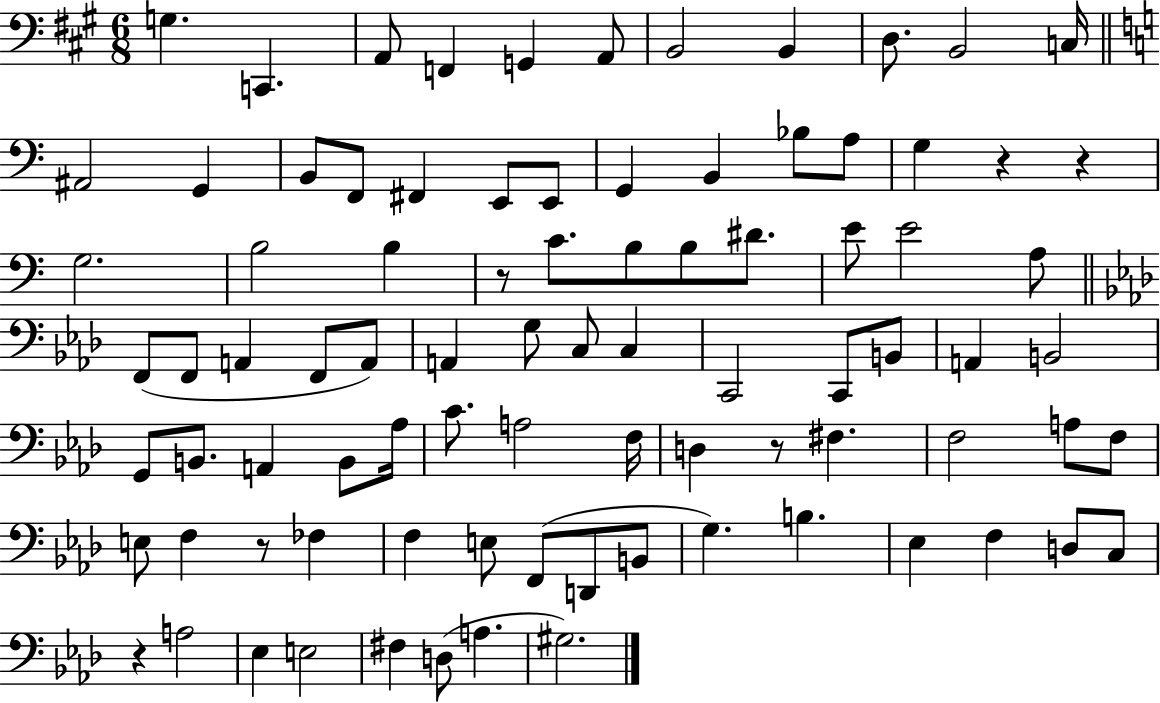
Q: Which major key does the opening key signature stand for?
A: A major